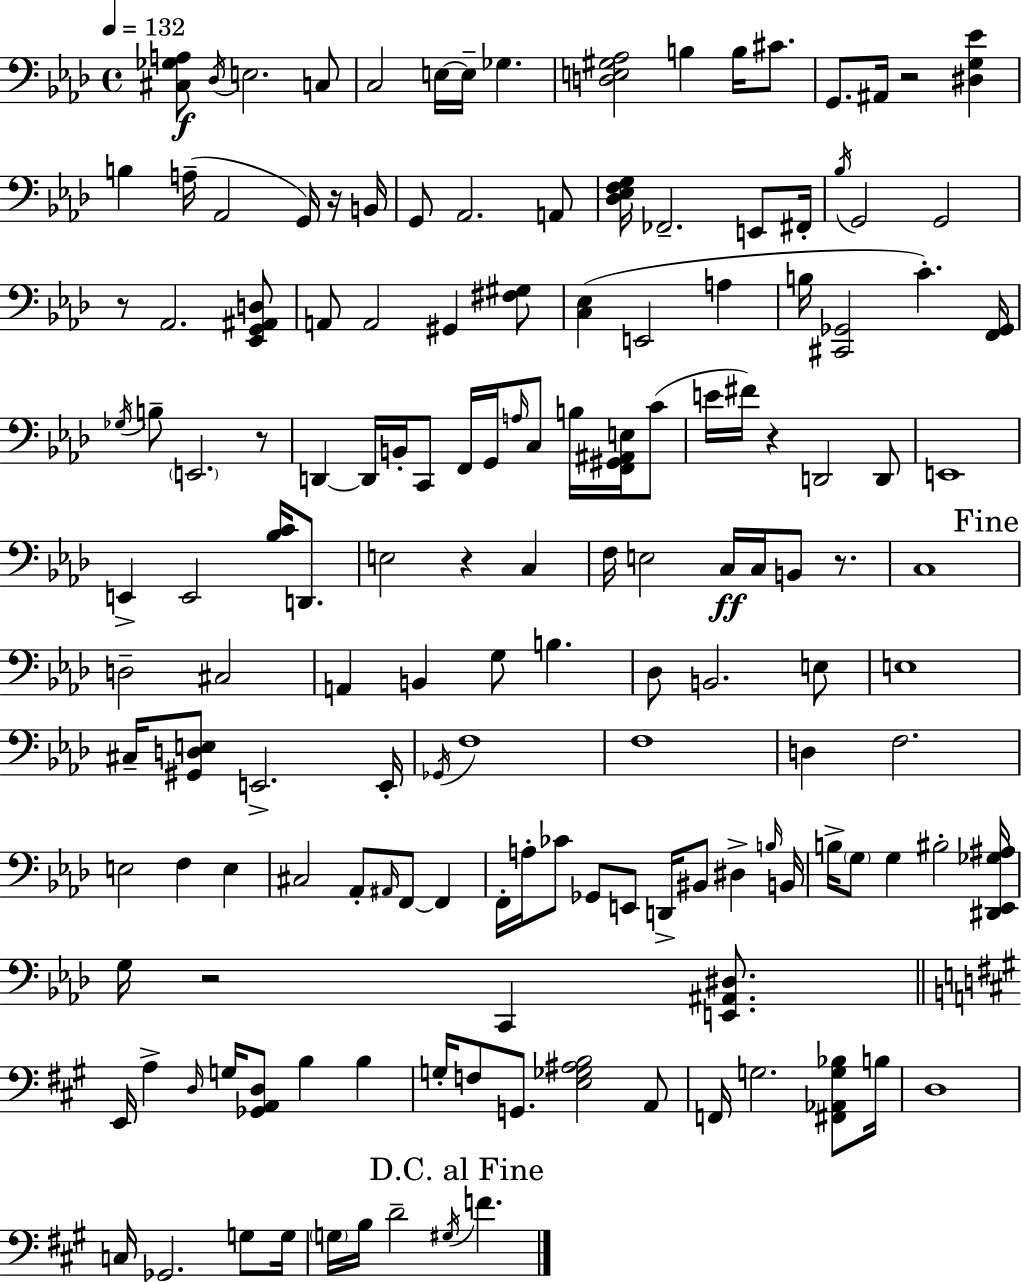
[C#3,Gb3,A3]/e {Db3/s} E3/h. C3/e C3/h E3/s E3/s Gb3/q. [D3,E3,G#3,Ab3]/h B3/q B3/s C#4/e. G2/e. A#2/s R/h [D#3,G3,Eb4]/q B3/q A3/s Ab2/h G2/s R/s B2/s G2/e Ab2/h. A2/e [Db3,Eb3,F3,G3]/s Fb2/h. E2/e F#2/s {Bb3/s} G2/h G2/h R/e Ab2/h. [Eb2,G2,A#2,D3]/e A2/e A2/h G#2/q [F#3,G#3]/e [C3,Eb3]/q E2/h A3/q B3/s [C#2,Gb2]/h C4/q. [F2,Gb2]/s {Gb3/s} B3/e E2/h. R/e D2/q D2/s B2/s C2/e F2/s G2/s {A3/s} C3/e B3/s [F2,G#2,A#2,E3]/s C4/e E4/s F#4/s R/q D2/h D2/e E2/w E2/q E2/h [Bb3,C4]/s D2/e. E3/h R/q C3/q F3/s E3/h C3/s C3/s B2/e R/e. C3/w D3/h C#3/h A2/q B2/q G3/e B3/q. Db3/e B2/h. E3/e E3/w C#3/s [G#2,D3,E3]/e E2/h. E2/s {Gb2/s} F3/w F3/w D3/q F3/h. E3/h F3/q E3/q C#3/h Ab2/e {A#2/s} F2/e F2/q F2/s A3/s Cb4/e Gb2/e E2/e D2/s B#2/e D#3/q {B3/s} B2/s B3/s G3/e G3/q B#3/h [D#2,Eb2,Gb3,A#3]/s G3/s R/h C2/q [E2,A#2,D#3]/e. E2/s A3/q {D3/s} G3/s [Gb2,A2,D3]/e B3/q B3/q G3/s F3/e G2/e. [E3,Gb3,A#3,B3]/h A2/e F2/s G3/h. [F#2,Ab2,G3,Bb3]/e B3/s D3/w C3/s Gb2/h. G3/e G3/s G3/s B3/s D4/h {G#3/s} F4/q.